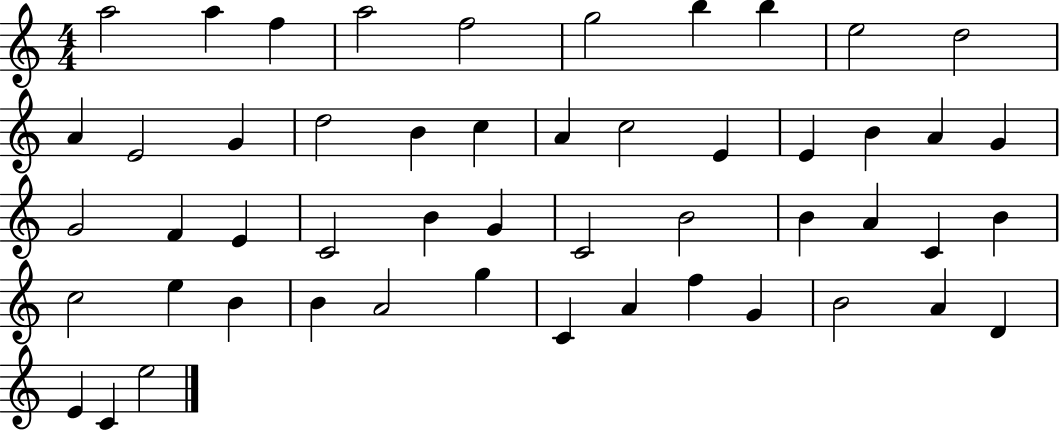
A5/h A5/q F5/q A5/h F5/h G5/h B5/q B5/q E5/h D5/h A4/q E4/h G4/q D5/h B4/q C5/q A4/q C5/h E4/q E4/q B4/q A4/q G4/q G4/h F4/q E4/q C4/h B4/q G4/q C4/h B4/h B4/q A4/q C4/q B4/q C5/h E5/q B4/q B4/q A4/h G5/q C4/q A4/q F5/q G4/q B4/h A4/q D4/q E4/q C4/q E5/h